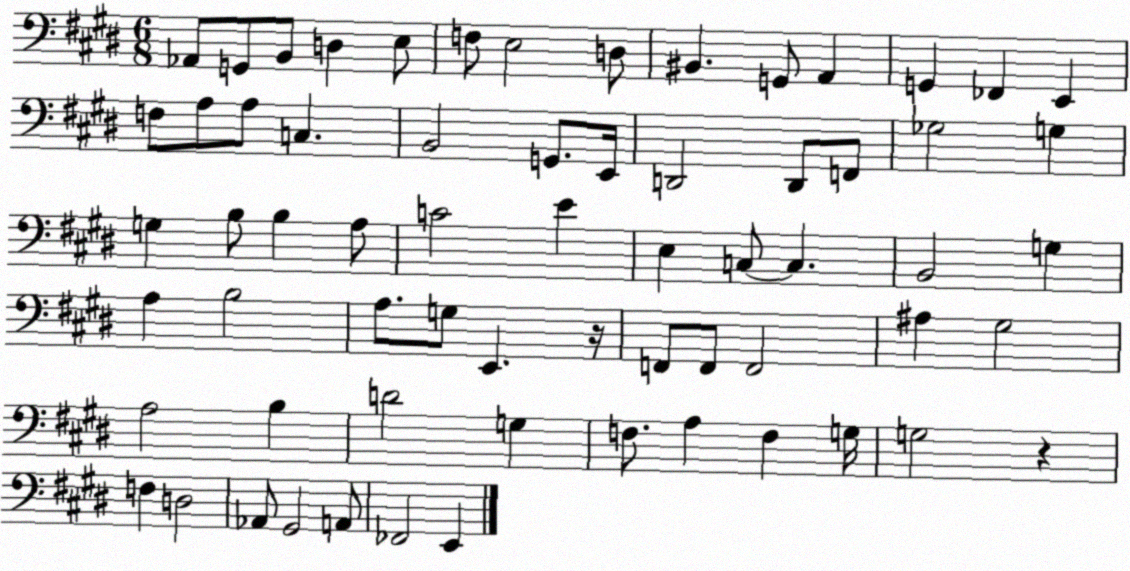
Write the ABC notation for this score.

X:1
T:
M:6/8
L:1/8
K:E clef=bass
_A,, =G,, B,, =D,2 E, | =F, E,4 =D, | ^B,,3 =G,, A,,2 | =G,,2 _F,,2 E,,2 |
=F, A, A, =C,3 | B,,4 =G,,3/2 E,,/2 | =D,,4 =D,, =F,, | _G,4 =G,2 |
=G,2 B, B,2 A, | =C4 E2 | E,2 =C,- =C,3 | B,,4 =G,2 |
A,2 B,4 | A,3/2 =G, E,,3 z/2 | =F,, =F,, =F,,4 | ^A,2 G,4 |
A,4 B,2 | =D4 =G,2 | =F,3/2 A,2 =F,2 =G,/2 | =G,4 z2 |
=F,2 =D,4 | _A,, G,,4 =A,, | _F,,4 E,,2 |]